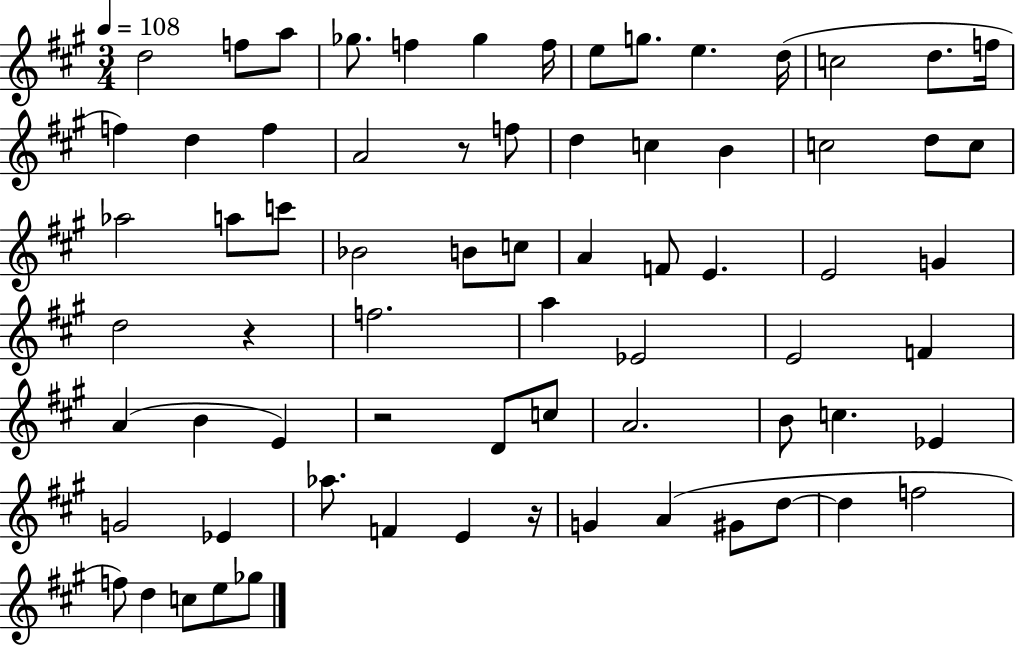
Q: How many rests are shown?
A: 4